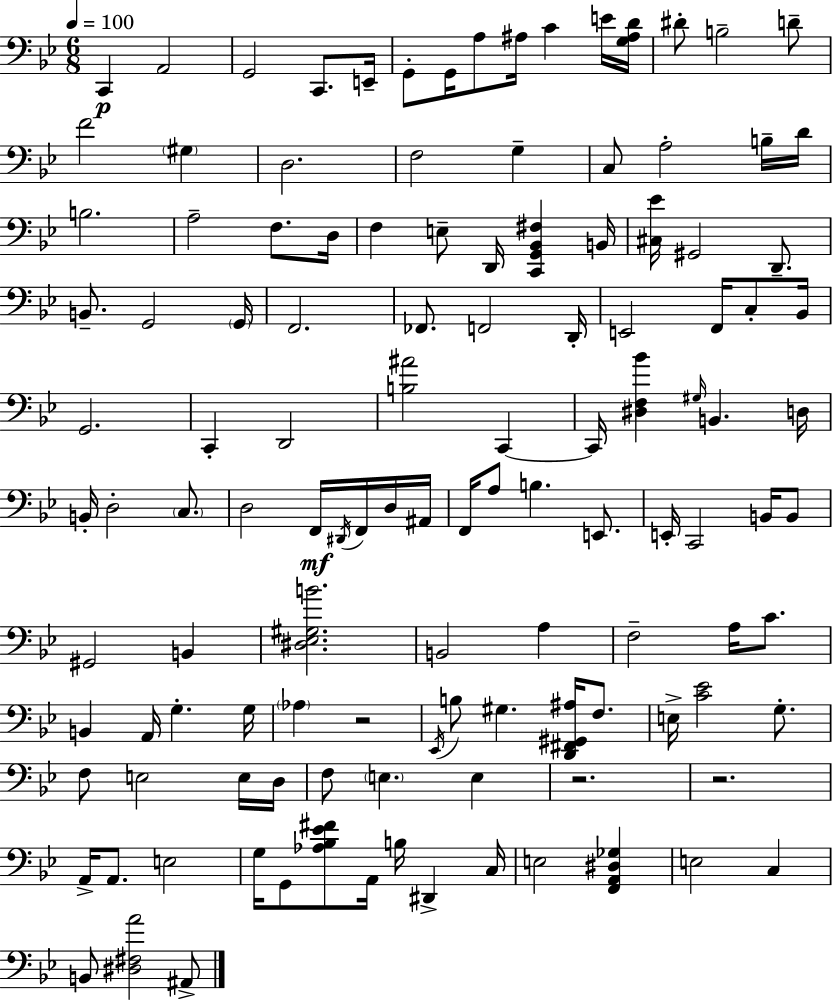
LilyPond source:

{
  \clef bass
  \numericTimeSignature
  \time 6/8
  \key bes \major
  \tempo 4 = 100
  c,4\p a,2 | g,2 c,8. e,16-- | g,8-. g,16 a8 ais16 c'4 e'16 <g ais d'>16 | dis'8-. b2-- d'8-- | \break f'2 \parenthesize gis4 | d2. | f2 g4-- | c8 a2-. b16-- d'16 | \break b2. | a2-- f8. d16 | f4 e8-- d,16 <c, g, bes, fis>4 b,16 | <cis ees'>16 gis,2 d,8.-- | \break b,8.-- g,2 \parenthesize g,16 | f,2. | fes,8. f,2 d,16-. | e,2 f,16 c8-. bes,16 | \break g,2. | c,4-. d,2 | <b ais'>2 c,4~ | c,16 <dis f bes'>4 \grace { gis16 } b,4. d16 | \break b,16-. d2-. \parenthesize c8. | d2 f,16\mf \acciaccatura { dis,16 } f,16 d16 ais,16 | f,16 a8 b4. e,8. | e,16-. c,2 b,16 b,8 | \break gis,2 b,4 | <dis ees gis b'>2. | b,2 a4 | f2-- a16 c'8. | \break b,4 a,16 g4.-. g16 | \parenthesize aes4 r2 | \acciaccatura { ees,16 } b8 gis4. <d, fis, gis, ais>16 f8. | e16-> <c' ees'>2 g8.-. | \break f8 e2 e16 d16 | f8 \parenthesize e4. e4 | r2. | r2. | \break a,16-> a,8. e2 | g16 g,8 <aes bes ees' fis'>8 a,16 b16 dis,4-> c16 | e2 <f, a, dis ges>4 | e2 c4 | \break b,8 <dis fis a'>2 ais,8-> | \bar "|."
}